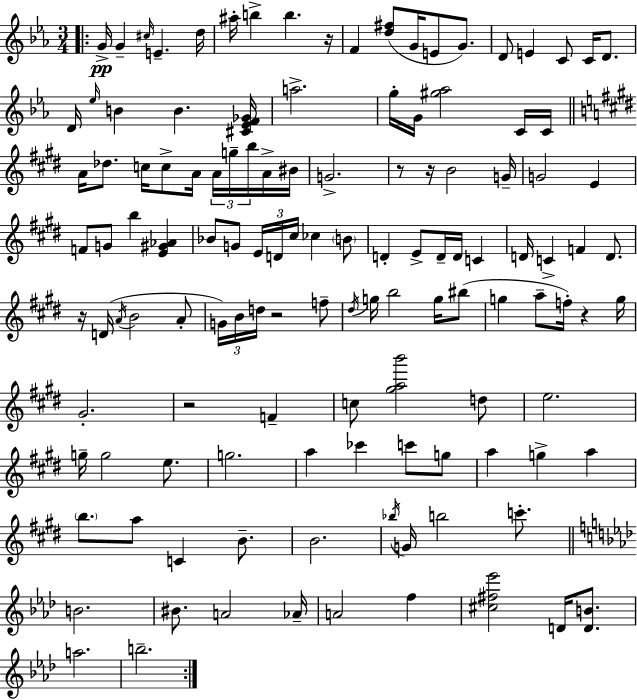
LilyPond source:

{
  \clef treble
  \numericTimeSignature
  \time 3/4
  \key c \minor
  \repeat volta 2 { \bar ".|:" g'16->\pp g'4-- \grace { cis''16 } e'4.-- d''16 | ais''16-. b''4-> b''4. r16 | f'4 <d'' fis''>8( g'16 e'8 g'8.) | d'8 e'4 c'8 c'16 d'8. | \break d'16 \grace { ees''16 } b'4 b'4. <cis' ees' f' ges'>16 | a''2.-> | g''16-. g'16 <gis'' aes''>2 c'16 c'16 | \bar "||" \break \key e \major a'16 des''8. c''16 c''8-> a'16 \tuplet 3/2 { a'16 g''16-- b''16 } a'16-> bis'16 | g'2.-> | r8 r16 b'2 g'16-- | g'2 e'4 | \break f'8 g'8 b''4 <e' gis' aes'>4 | bes'8 g'8 \tuplet 3/2 { e'16 d'16 cis''16 } ces''4 \parenthesize b'8 | d'4-. e'8-> d'16-- d'16 c'4 | d'16 c'4-> f'4 d'8. | \break r16 d'16( \acciaccatura { a'16 } b'2 a'8-. | \tuplet 3/2 { g'16) b'16 d''16 } r2 f''8-- | \acciaccatura { dis''16 } g''16 b''2 g''16 bis''8( | g''4 a''8-- f''16-.) r4 g''16 | \break gis'2.-. | r2 f'4-- | c''8 <gis'' a'' b'''>2 d''8 | e''2. | \break g''16-- g''2 e''8. | g''2. | a''4 ces'''4 c'''8 g''8 | a''4 g''4-> a''4 | \break \parenthesize b''8. a''8 c'4 b'8.-- | b'2. | \acciaccatura { bes''16 } g'16 b''2 c'''8.-. | \bar "||" \break \key f \minor b'2. | bis'8. a'2 aes'16-- | a'2 f''4 | <cis'' fis'' ees'''>2 d'16 <d' b'>8. | \break a''2. | b''2.-- | }
}